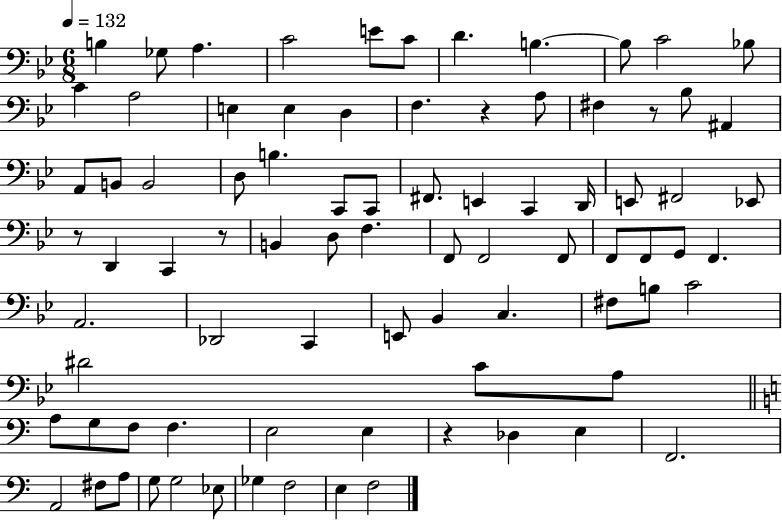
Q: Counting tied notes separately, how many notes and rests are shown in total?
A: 83